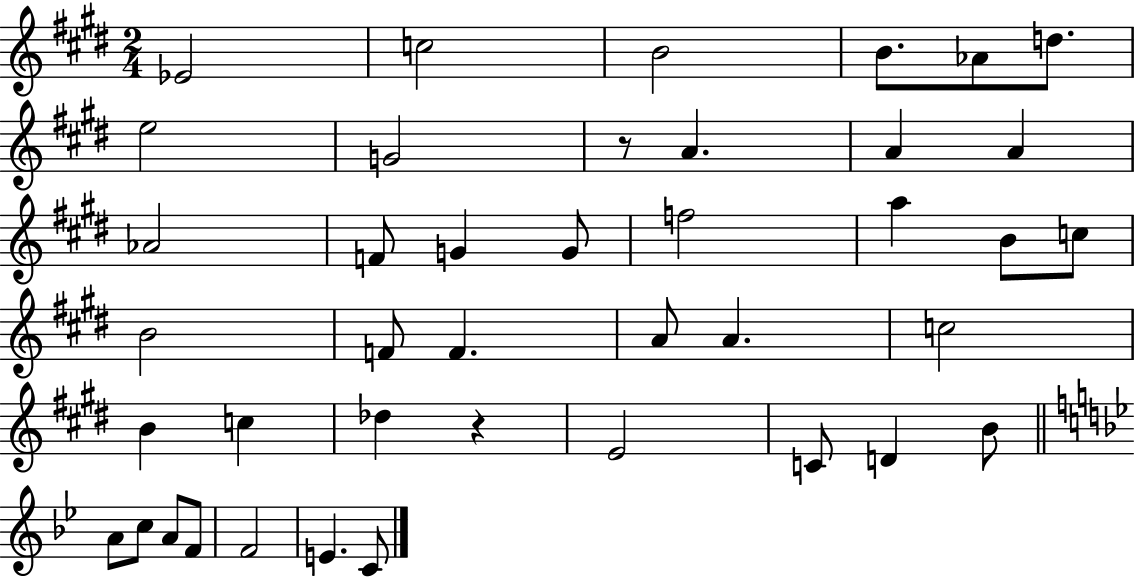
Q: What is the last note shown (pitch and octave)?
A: C4